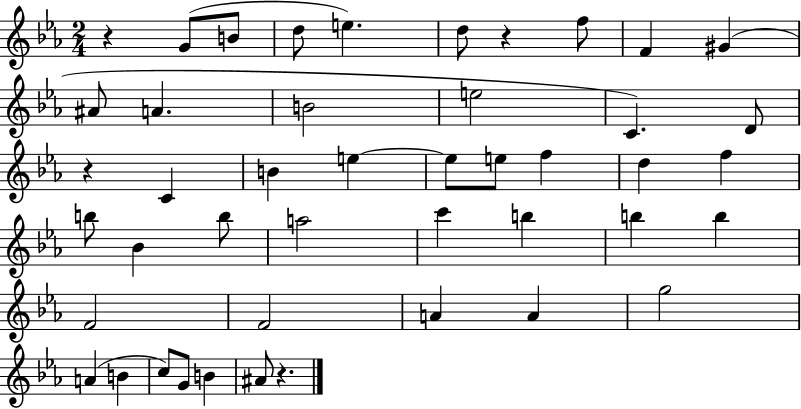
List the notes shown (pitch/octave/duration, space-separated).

R/q G4/e B4/e D5/e E5/q. D5/e R/q F5/e F4/q G#4/q A#4/e A4/q. B4/h E5/h C4/q. D4/e R/q C4/q B4/q E5/q E5/e E5/e F5/q D5/q F5/q B5/e Bb4/q B5/e A5/h C6/q B5/q B5/q B5/q F4/h F4/h A4/q A4/q G5/h A4/q B4/q C5/e G4/e B4/q A#4/e R/q.